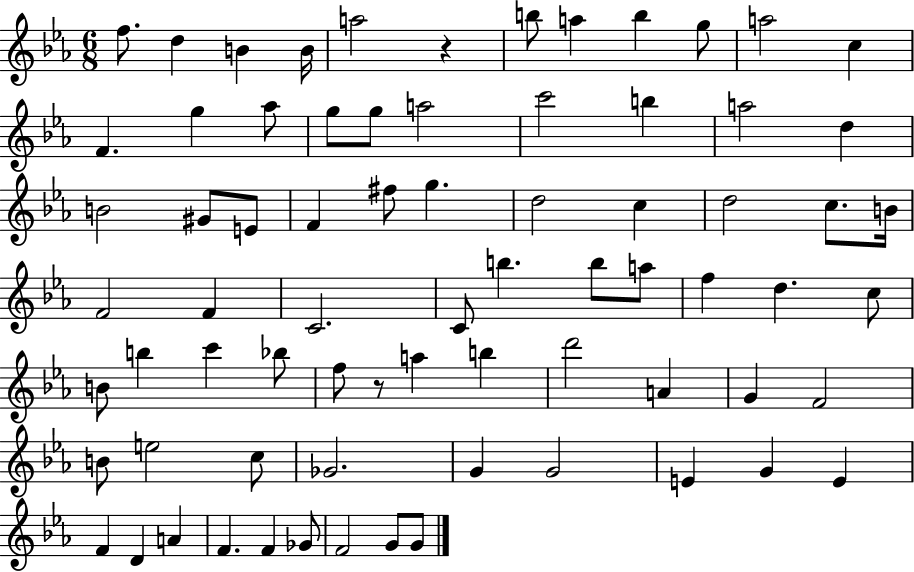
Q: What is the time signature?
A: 6/8